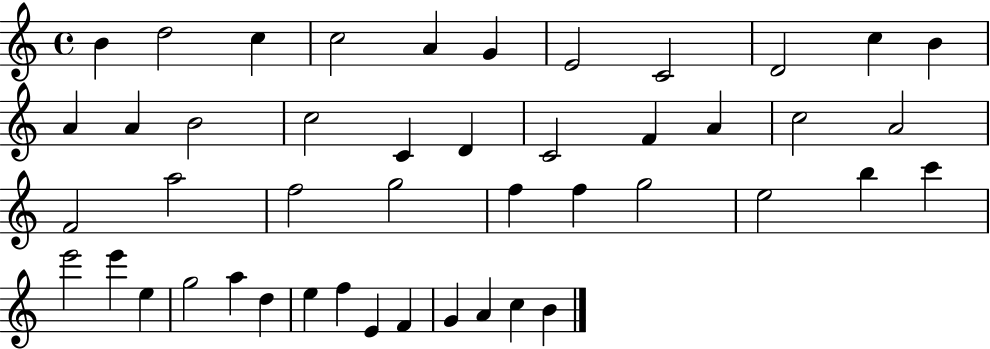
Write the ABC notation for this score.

X:1
T:
M:C
L:1/8
K:C
B2 d4 c2 | c4 A2 G2 | E4 C4 | D4 c2 B2 |
A2 A2 B4 | c4 C2 D2 | C4 F2 A2 | c4 A4 |
F4 a4 | f4 g4 | f2 f2 g4 | e4 b2 c'2 |
e'4 e'2 e2 | g4 a2 d2 | e2 f2 E2 F2 | G2 A2 c2 B2 |]